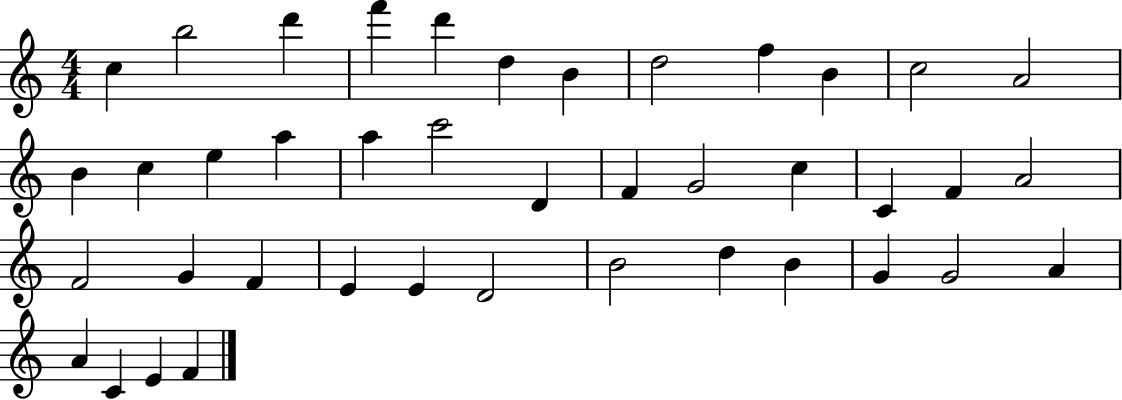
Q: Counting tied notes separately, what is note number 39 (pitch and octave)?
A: C4